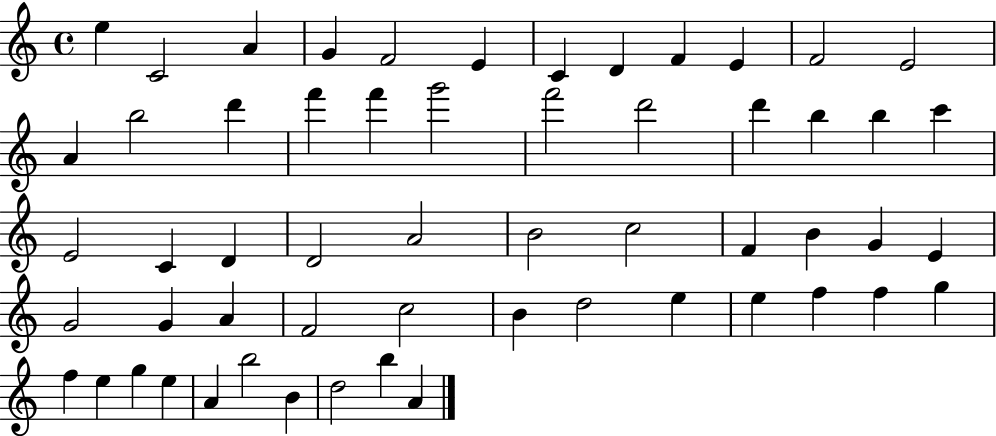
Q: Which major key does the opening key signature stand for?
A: C major